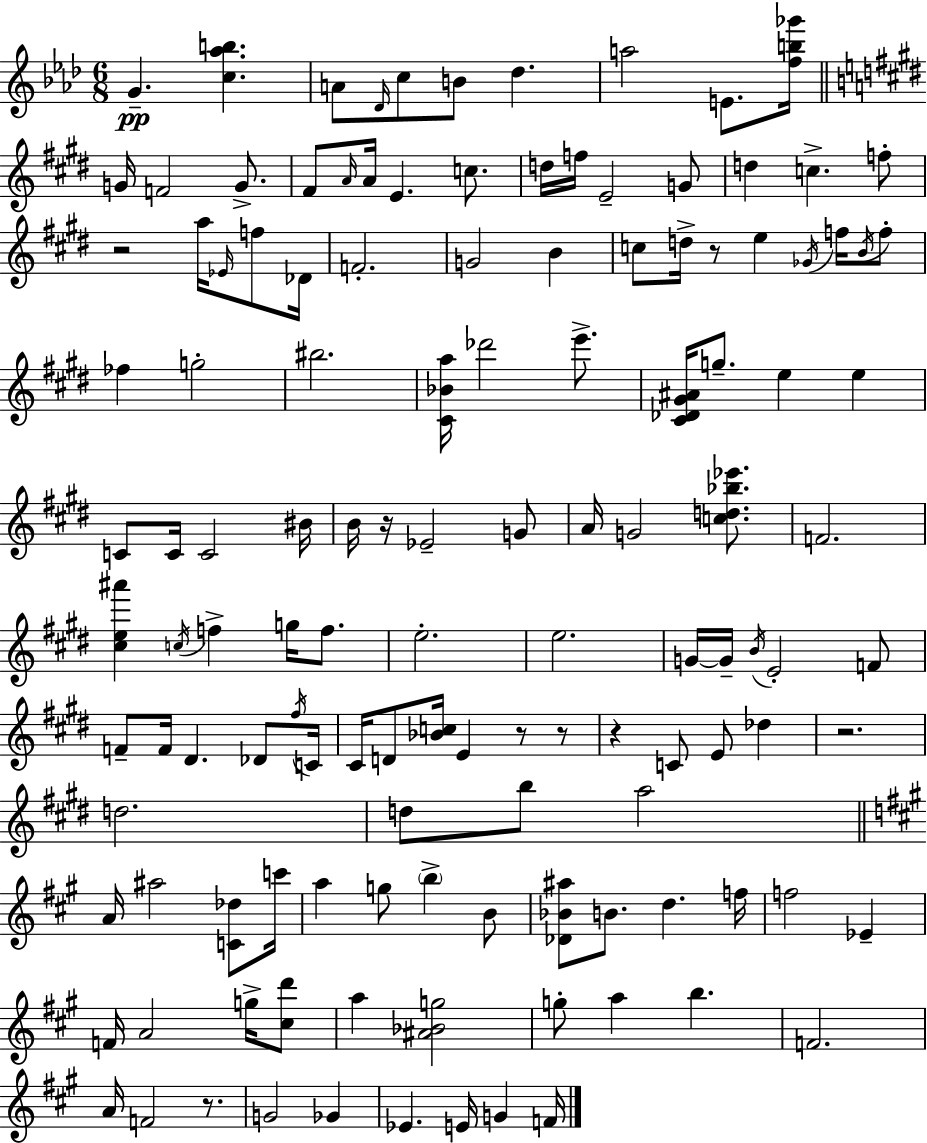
G4/q. [C5,Ab5,B5]/q. A4/e {Db4/s} C5/e B4/e Db5/q. A5/h E4/e. [F5,B5,Gb6]/s G4/s F4/h G4/e. F#4/e {A4/s} A4/s E4/q. C5/e. D5/s F5/s E4/h G4/e D5/q C5/q. F5/e R/h A5/s {Eb4/s} F5/e Db4/s F4/h. G4/h B4/q C5/e D5/s R/e E5/q {Gb4/s} F5/s {B4/s} F5/e Fb5/q G5/h B#5/h. [C#4,Bb4,A5]/s Db6/h E6/e. [C#4,Db4,G#4,A#4]/s G5/e. E5/q E5/q C4/e C4/s C4/h B#4/s B4/s R/s Eb4/h G4/e A4/s G4/h [C5,D5,Bb5,Eb6]/e. F4/h. [C#5,E5,A#6]/q {C5/s} F5/q G5/s F5/e. E5/h. E5/h. G4/s G4/s {B4/s} E4/h F4/e F4/e F4/s D#4/q. Db4/e {F#5/s} C4/s C#4/s D4/e [Bb4,C5]/s E4/q R/e R/e R/q C4/e E4/e Db5/q R/h. D5/h. D5/e B5/e A5/h A4/s A#5/h [C4,Db5]/e C6/s A5/q G5/e B5/q B4/e [Db4,Bb4,A#5]/e B4/e. D5/q. F5/s F5/h Eb4/q F4/s A4/h G5/s [C#5,D6]/e A5/q [A#4,Bb4,G5]/h G5/e A5/q B5/q. F4/h. A4/s F4/h R/e. G4/h Gb4/q Eb4/q. E4/s G4/q F4/s